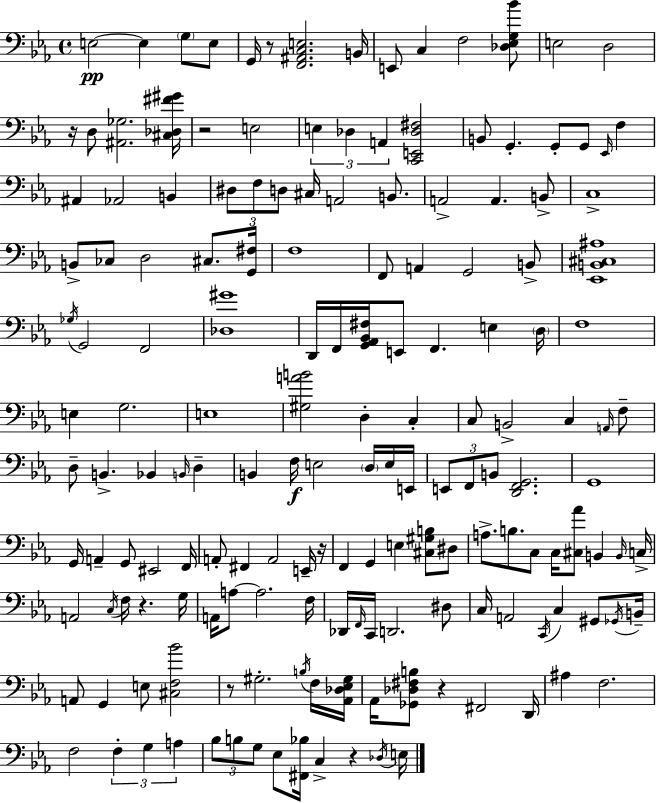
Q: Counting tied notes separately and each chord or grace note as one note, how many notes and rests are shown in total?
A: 166